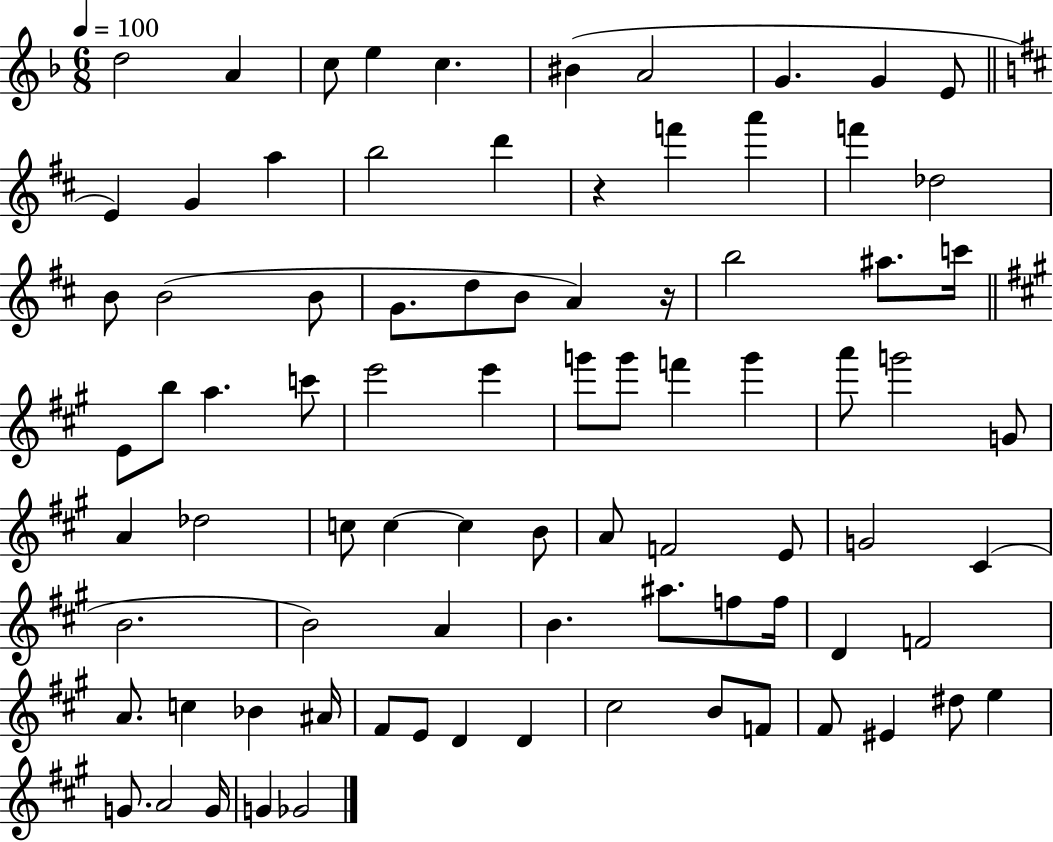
D5/h A4/q C5/e E5/q C5/q. B#4/q A4/h G4/q. G4/q E4/e E4/q G4/q A5/q B5/h D6/q R/q F6/q A6/q F6/q Db5/h B4/e B4/h B4/e G4/e. D5/e B4/e A4/q R/s B5/h A#5/e. C6/s E4/e B5/e A5/q. C6/e E6/h E6/q G6/e G6/e F6/q G6/q A6/e G6/h G4/e A4/q Db5/h C5/e C5/q C5/q B4/e A4/e F4/h E4/e G4/h C#4/q B4/h. B4/h A4/q B4/q. A#5/e. F5/e F5/s D4/q F4/h A4/e. C5/q Bb4/q A#4/s F#4/e E4/e D4/q D4/q C#5/h B4/e F4/e F#4/e E#4/q D#5/e E5/q G4/e. A4/h G4/s G4/q Gb4/h